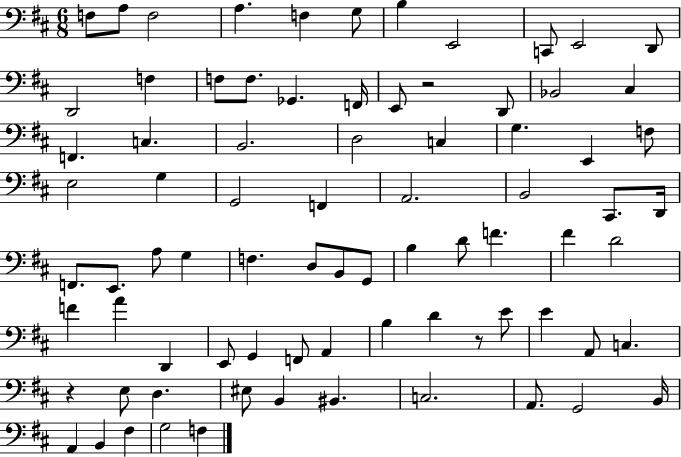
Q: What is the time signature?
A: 6/8